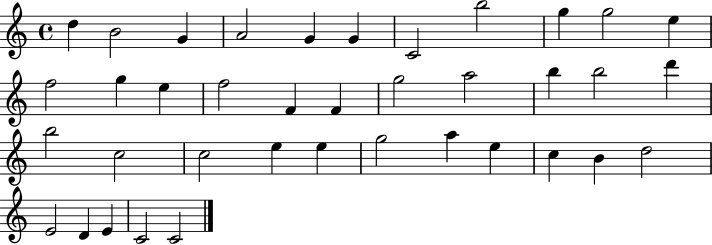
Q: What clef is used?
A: treble